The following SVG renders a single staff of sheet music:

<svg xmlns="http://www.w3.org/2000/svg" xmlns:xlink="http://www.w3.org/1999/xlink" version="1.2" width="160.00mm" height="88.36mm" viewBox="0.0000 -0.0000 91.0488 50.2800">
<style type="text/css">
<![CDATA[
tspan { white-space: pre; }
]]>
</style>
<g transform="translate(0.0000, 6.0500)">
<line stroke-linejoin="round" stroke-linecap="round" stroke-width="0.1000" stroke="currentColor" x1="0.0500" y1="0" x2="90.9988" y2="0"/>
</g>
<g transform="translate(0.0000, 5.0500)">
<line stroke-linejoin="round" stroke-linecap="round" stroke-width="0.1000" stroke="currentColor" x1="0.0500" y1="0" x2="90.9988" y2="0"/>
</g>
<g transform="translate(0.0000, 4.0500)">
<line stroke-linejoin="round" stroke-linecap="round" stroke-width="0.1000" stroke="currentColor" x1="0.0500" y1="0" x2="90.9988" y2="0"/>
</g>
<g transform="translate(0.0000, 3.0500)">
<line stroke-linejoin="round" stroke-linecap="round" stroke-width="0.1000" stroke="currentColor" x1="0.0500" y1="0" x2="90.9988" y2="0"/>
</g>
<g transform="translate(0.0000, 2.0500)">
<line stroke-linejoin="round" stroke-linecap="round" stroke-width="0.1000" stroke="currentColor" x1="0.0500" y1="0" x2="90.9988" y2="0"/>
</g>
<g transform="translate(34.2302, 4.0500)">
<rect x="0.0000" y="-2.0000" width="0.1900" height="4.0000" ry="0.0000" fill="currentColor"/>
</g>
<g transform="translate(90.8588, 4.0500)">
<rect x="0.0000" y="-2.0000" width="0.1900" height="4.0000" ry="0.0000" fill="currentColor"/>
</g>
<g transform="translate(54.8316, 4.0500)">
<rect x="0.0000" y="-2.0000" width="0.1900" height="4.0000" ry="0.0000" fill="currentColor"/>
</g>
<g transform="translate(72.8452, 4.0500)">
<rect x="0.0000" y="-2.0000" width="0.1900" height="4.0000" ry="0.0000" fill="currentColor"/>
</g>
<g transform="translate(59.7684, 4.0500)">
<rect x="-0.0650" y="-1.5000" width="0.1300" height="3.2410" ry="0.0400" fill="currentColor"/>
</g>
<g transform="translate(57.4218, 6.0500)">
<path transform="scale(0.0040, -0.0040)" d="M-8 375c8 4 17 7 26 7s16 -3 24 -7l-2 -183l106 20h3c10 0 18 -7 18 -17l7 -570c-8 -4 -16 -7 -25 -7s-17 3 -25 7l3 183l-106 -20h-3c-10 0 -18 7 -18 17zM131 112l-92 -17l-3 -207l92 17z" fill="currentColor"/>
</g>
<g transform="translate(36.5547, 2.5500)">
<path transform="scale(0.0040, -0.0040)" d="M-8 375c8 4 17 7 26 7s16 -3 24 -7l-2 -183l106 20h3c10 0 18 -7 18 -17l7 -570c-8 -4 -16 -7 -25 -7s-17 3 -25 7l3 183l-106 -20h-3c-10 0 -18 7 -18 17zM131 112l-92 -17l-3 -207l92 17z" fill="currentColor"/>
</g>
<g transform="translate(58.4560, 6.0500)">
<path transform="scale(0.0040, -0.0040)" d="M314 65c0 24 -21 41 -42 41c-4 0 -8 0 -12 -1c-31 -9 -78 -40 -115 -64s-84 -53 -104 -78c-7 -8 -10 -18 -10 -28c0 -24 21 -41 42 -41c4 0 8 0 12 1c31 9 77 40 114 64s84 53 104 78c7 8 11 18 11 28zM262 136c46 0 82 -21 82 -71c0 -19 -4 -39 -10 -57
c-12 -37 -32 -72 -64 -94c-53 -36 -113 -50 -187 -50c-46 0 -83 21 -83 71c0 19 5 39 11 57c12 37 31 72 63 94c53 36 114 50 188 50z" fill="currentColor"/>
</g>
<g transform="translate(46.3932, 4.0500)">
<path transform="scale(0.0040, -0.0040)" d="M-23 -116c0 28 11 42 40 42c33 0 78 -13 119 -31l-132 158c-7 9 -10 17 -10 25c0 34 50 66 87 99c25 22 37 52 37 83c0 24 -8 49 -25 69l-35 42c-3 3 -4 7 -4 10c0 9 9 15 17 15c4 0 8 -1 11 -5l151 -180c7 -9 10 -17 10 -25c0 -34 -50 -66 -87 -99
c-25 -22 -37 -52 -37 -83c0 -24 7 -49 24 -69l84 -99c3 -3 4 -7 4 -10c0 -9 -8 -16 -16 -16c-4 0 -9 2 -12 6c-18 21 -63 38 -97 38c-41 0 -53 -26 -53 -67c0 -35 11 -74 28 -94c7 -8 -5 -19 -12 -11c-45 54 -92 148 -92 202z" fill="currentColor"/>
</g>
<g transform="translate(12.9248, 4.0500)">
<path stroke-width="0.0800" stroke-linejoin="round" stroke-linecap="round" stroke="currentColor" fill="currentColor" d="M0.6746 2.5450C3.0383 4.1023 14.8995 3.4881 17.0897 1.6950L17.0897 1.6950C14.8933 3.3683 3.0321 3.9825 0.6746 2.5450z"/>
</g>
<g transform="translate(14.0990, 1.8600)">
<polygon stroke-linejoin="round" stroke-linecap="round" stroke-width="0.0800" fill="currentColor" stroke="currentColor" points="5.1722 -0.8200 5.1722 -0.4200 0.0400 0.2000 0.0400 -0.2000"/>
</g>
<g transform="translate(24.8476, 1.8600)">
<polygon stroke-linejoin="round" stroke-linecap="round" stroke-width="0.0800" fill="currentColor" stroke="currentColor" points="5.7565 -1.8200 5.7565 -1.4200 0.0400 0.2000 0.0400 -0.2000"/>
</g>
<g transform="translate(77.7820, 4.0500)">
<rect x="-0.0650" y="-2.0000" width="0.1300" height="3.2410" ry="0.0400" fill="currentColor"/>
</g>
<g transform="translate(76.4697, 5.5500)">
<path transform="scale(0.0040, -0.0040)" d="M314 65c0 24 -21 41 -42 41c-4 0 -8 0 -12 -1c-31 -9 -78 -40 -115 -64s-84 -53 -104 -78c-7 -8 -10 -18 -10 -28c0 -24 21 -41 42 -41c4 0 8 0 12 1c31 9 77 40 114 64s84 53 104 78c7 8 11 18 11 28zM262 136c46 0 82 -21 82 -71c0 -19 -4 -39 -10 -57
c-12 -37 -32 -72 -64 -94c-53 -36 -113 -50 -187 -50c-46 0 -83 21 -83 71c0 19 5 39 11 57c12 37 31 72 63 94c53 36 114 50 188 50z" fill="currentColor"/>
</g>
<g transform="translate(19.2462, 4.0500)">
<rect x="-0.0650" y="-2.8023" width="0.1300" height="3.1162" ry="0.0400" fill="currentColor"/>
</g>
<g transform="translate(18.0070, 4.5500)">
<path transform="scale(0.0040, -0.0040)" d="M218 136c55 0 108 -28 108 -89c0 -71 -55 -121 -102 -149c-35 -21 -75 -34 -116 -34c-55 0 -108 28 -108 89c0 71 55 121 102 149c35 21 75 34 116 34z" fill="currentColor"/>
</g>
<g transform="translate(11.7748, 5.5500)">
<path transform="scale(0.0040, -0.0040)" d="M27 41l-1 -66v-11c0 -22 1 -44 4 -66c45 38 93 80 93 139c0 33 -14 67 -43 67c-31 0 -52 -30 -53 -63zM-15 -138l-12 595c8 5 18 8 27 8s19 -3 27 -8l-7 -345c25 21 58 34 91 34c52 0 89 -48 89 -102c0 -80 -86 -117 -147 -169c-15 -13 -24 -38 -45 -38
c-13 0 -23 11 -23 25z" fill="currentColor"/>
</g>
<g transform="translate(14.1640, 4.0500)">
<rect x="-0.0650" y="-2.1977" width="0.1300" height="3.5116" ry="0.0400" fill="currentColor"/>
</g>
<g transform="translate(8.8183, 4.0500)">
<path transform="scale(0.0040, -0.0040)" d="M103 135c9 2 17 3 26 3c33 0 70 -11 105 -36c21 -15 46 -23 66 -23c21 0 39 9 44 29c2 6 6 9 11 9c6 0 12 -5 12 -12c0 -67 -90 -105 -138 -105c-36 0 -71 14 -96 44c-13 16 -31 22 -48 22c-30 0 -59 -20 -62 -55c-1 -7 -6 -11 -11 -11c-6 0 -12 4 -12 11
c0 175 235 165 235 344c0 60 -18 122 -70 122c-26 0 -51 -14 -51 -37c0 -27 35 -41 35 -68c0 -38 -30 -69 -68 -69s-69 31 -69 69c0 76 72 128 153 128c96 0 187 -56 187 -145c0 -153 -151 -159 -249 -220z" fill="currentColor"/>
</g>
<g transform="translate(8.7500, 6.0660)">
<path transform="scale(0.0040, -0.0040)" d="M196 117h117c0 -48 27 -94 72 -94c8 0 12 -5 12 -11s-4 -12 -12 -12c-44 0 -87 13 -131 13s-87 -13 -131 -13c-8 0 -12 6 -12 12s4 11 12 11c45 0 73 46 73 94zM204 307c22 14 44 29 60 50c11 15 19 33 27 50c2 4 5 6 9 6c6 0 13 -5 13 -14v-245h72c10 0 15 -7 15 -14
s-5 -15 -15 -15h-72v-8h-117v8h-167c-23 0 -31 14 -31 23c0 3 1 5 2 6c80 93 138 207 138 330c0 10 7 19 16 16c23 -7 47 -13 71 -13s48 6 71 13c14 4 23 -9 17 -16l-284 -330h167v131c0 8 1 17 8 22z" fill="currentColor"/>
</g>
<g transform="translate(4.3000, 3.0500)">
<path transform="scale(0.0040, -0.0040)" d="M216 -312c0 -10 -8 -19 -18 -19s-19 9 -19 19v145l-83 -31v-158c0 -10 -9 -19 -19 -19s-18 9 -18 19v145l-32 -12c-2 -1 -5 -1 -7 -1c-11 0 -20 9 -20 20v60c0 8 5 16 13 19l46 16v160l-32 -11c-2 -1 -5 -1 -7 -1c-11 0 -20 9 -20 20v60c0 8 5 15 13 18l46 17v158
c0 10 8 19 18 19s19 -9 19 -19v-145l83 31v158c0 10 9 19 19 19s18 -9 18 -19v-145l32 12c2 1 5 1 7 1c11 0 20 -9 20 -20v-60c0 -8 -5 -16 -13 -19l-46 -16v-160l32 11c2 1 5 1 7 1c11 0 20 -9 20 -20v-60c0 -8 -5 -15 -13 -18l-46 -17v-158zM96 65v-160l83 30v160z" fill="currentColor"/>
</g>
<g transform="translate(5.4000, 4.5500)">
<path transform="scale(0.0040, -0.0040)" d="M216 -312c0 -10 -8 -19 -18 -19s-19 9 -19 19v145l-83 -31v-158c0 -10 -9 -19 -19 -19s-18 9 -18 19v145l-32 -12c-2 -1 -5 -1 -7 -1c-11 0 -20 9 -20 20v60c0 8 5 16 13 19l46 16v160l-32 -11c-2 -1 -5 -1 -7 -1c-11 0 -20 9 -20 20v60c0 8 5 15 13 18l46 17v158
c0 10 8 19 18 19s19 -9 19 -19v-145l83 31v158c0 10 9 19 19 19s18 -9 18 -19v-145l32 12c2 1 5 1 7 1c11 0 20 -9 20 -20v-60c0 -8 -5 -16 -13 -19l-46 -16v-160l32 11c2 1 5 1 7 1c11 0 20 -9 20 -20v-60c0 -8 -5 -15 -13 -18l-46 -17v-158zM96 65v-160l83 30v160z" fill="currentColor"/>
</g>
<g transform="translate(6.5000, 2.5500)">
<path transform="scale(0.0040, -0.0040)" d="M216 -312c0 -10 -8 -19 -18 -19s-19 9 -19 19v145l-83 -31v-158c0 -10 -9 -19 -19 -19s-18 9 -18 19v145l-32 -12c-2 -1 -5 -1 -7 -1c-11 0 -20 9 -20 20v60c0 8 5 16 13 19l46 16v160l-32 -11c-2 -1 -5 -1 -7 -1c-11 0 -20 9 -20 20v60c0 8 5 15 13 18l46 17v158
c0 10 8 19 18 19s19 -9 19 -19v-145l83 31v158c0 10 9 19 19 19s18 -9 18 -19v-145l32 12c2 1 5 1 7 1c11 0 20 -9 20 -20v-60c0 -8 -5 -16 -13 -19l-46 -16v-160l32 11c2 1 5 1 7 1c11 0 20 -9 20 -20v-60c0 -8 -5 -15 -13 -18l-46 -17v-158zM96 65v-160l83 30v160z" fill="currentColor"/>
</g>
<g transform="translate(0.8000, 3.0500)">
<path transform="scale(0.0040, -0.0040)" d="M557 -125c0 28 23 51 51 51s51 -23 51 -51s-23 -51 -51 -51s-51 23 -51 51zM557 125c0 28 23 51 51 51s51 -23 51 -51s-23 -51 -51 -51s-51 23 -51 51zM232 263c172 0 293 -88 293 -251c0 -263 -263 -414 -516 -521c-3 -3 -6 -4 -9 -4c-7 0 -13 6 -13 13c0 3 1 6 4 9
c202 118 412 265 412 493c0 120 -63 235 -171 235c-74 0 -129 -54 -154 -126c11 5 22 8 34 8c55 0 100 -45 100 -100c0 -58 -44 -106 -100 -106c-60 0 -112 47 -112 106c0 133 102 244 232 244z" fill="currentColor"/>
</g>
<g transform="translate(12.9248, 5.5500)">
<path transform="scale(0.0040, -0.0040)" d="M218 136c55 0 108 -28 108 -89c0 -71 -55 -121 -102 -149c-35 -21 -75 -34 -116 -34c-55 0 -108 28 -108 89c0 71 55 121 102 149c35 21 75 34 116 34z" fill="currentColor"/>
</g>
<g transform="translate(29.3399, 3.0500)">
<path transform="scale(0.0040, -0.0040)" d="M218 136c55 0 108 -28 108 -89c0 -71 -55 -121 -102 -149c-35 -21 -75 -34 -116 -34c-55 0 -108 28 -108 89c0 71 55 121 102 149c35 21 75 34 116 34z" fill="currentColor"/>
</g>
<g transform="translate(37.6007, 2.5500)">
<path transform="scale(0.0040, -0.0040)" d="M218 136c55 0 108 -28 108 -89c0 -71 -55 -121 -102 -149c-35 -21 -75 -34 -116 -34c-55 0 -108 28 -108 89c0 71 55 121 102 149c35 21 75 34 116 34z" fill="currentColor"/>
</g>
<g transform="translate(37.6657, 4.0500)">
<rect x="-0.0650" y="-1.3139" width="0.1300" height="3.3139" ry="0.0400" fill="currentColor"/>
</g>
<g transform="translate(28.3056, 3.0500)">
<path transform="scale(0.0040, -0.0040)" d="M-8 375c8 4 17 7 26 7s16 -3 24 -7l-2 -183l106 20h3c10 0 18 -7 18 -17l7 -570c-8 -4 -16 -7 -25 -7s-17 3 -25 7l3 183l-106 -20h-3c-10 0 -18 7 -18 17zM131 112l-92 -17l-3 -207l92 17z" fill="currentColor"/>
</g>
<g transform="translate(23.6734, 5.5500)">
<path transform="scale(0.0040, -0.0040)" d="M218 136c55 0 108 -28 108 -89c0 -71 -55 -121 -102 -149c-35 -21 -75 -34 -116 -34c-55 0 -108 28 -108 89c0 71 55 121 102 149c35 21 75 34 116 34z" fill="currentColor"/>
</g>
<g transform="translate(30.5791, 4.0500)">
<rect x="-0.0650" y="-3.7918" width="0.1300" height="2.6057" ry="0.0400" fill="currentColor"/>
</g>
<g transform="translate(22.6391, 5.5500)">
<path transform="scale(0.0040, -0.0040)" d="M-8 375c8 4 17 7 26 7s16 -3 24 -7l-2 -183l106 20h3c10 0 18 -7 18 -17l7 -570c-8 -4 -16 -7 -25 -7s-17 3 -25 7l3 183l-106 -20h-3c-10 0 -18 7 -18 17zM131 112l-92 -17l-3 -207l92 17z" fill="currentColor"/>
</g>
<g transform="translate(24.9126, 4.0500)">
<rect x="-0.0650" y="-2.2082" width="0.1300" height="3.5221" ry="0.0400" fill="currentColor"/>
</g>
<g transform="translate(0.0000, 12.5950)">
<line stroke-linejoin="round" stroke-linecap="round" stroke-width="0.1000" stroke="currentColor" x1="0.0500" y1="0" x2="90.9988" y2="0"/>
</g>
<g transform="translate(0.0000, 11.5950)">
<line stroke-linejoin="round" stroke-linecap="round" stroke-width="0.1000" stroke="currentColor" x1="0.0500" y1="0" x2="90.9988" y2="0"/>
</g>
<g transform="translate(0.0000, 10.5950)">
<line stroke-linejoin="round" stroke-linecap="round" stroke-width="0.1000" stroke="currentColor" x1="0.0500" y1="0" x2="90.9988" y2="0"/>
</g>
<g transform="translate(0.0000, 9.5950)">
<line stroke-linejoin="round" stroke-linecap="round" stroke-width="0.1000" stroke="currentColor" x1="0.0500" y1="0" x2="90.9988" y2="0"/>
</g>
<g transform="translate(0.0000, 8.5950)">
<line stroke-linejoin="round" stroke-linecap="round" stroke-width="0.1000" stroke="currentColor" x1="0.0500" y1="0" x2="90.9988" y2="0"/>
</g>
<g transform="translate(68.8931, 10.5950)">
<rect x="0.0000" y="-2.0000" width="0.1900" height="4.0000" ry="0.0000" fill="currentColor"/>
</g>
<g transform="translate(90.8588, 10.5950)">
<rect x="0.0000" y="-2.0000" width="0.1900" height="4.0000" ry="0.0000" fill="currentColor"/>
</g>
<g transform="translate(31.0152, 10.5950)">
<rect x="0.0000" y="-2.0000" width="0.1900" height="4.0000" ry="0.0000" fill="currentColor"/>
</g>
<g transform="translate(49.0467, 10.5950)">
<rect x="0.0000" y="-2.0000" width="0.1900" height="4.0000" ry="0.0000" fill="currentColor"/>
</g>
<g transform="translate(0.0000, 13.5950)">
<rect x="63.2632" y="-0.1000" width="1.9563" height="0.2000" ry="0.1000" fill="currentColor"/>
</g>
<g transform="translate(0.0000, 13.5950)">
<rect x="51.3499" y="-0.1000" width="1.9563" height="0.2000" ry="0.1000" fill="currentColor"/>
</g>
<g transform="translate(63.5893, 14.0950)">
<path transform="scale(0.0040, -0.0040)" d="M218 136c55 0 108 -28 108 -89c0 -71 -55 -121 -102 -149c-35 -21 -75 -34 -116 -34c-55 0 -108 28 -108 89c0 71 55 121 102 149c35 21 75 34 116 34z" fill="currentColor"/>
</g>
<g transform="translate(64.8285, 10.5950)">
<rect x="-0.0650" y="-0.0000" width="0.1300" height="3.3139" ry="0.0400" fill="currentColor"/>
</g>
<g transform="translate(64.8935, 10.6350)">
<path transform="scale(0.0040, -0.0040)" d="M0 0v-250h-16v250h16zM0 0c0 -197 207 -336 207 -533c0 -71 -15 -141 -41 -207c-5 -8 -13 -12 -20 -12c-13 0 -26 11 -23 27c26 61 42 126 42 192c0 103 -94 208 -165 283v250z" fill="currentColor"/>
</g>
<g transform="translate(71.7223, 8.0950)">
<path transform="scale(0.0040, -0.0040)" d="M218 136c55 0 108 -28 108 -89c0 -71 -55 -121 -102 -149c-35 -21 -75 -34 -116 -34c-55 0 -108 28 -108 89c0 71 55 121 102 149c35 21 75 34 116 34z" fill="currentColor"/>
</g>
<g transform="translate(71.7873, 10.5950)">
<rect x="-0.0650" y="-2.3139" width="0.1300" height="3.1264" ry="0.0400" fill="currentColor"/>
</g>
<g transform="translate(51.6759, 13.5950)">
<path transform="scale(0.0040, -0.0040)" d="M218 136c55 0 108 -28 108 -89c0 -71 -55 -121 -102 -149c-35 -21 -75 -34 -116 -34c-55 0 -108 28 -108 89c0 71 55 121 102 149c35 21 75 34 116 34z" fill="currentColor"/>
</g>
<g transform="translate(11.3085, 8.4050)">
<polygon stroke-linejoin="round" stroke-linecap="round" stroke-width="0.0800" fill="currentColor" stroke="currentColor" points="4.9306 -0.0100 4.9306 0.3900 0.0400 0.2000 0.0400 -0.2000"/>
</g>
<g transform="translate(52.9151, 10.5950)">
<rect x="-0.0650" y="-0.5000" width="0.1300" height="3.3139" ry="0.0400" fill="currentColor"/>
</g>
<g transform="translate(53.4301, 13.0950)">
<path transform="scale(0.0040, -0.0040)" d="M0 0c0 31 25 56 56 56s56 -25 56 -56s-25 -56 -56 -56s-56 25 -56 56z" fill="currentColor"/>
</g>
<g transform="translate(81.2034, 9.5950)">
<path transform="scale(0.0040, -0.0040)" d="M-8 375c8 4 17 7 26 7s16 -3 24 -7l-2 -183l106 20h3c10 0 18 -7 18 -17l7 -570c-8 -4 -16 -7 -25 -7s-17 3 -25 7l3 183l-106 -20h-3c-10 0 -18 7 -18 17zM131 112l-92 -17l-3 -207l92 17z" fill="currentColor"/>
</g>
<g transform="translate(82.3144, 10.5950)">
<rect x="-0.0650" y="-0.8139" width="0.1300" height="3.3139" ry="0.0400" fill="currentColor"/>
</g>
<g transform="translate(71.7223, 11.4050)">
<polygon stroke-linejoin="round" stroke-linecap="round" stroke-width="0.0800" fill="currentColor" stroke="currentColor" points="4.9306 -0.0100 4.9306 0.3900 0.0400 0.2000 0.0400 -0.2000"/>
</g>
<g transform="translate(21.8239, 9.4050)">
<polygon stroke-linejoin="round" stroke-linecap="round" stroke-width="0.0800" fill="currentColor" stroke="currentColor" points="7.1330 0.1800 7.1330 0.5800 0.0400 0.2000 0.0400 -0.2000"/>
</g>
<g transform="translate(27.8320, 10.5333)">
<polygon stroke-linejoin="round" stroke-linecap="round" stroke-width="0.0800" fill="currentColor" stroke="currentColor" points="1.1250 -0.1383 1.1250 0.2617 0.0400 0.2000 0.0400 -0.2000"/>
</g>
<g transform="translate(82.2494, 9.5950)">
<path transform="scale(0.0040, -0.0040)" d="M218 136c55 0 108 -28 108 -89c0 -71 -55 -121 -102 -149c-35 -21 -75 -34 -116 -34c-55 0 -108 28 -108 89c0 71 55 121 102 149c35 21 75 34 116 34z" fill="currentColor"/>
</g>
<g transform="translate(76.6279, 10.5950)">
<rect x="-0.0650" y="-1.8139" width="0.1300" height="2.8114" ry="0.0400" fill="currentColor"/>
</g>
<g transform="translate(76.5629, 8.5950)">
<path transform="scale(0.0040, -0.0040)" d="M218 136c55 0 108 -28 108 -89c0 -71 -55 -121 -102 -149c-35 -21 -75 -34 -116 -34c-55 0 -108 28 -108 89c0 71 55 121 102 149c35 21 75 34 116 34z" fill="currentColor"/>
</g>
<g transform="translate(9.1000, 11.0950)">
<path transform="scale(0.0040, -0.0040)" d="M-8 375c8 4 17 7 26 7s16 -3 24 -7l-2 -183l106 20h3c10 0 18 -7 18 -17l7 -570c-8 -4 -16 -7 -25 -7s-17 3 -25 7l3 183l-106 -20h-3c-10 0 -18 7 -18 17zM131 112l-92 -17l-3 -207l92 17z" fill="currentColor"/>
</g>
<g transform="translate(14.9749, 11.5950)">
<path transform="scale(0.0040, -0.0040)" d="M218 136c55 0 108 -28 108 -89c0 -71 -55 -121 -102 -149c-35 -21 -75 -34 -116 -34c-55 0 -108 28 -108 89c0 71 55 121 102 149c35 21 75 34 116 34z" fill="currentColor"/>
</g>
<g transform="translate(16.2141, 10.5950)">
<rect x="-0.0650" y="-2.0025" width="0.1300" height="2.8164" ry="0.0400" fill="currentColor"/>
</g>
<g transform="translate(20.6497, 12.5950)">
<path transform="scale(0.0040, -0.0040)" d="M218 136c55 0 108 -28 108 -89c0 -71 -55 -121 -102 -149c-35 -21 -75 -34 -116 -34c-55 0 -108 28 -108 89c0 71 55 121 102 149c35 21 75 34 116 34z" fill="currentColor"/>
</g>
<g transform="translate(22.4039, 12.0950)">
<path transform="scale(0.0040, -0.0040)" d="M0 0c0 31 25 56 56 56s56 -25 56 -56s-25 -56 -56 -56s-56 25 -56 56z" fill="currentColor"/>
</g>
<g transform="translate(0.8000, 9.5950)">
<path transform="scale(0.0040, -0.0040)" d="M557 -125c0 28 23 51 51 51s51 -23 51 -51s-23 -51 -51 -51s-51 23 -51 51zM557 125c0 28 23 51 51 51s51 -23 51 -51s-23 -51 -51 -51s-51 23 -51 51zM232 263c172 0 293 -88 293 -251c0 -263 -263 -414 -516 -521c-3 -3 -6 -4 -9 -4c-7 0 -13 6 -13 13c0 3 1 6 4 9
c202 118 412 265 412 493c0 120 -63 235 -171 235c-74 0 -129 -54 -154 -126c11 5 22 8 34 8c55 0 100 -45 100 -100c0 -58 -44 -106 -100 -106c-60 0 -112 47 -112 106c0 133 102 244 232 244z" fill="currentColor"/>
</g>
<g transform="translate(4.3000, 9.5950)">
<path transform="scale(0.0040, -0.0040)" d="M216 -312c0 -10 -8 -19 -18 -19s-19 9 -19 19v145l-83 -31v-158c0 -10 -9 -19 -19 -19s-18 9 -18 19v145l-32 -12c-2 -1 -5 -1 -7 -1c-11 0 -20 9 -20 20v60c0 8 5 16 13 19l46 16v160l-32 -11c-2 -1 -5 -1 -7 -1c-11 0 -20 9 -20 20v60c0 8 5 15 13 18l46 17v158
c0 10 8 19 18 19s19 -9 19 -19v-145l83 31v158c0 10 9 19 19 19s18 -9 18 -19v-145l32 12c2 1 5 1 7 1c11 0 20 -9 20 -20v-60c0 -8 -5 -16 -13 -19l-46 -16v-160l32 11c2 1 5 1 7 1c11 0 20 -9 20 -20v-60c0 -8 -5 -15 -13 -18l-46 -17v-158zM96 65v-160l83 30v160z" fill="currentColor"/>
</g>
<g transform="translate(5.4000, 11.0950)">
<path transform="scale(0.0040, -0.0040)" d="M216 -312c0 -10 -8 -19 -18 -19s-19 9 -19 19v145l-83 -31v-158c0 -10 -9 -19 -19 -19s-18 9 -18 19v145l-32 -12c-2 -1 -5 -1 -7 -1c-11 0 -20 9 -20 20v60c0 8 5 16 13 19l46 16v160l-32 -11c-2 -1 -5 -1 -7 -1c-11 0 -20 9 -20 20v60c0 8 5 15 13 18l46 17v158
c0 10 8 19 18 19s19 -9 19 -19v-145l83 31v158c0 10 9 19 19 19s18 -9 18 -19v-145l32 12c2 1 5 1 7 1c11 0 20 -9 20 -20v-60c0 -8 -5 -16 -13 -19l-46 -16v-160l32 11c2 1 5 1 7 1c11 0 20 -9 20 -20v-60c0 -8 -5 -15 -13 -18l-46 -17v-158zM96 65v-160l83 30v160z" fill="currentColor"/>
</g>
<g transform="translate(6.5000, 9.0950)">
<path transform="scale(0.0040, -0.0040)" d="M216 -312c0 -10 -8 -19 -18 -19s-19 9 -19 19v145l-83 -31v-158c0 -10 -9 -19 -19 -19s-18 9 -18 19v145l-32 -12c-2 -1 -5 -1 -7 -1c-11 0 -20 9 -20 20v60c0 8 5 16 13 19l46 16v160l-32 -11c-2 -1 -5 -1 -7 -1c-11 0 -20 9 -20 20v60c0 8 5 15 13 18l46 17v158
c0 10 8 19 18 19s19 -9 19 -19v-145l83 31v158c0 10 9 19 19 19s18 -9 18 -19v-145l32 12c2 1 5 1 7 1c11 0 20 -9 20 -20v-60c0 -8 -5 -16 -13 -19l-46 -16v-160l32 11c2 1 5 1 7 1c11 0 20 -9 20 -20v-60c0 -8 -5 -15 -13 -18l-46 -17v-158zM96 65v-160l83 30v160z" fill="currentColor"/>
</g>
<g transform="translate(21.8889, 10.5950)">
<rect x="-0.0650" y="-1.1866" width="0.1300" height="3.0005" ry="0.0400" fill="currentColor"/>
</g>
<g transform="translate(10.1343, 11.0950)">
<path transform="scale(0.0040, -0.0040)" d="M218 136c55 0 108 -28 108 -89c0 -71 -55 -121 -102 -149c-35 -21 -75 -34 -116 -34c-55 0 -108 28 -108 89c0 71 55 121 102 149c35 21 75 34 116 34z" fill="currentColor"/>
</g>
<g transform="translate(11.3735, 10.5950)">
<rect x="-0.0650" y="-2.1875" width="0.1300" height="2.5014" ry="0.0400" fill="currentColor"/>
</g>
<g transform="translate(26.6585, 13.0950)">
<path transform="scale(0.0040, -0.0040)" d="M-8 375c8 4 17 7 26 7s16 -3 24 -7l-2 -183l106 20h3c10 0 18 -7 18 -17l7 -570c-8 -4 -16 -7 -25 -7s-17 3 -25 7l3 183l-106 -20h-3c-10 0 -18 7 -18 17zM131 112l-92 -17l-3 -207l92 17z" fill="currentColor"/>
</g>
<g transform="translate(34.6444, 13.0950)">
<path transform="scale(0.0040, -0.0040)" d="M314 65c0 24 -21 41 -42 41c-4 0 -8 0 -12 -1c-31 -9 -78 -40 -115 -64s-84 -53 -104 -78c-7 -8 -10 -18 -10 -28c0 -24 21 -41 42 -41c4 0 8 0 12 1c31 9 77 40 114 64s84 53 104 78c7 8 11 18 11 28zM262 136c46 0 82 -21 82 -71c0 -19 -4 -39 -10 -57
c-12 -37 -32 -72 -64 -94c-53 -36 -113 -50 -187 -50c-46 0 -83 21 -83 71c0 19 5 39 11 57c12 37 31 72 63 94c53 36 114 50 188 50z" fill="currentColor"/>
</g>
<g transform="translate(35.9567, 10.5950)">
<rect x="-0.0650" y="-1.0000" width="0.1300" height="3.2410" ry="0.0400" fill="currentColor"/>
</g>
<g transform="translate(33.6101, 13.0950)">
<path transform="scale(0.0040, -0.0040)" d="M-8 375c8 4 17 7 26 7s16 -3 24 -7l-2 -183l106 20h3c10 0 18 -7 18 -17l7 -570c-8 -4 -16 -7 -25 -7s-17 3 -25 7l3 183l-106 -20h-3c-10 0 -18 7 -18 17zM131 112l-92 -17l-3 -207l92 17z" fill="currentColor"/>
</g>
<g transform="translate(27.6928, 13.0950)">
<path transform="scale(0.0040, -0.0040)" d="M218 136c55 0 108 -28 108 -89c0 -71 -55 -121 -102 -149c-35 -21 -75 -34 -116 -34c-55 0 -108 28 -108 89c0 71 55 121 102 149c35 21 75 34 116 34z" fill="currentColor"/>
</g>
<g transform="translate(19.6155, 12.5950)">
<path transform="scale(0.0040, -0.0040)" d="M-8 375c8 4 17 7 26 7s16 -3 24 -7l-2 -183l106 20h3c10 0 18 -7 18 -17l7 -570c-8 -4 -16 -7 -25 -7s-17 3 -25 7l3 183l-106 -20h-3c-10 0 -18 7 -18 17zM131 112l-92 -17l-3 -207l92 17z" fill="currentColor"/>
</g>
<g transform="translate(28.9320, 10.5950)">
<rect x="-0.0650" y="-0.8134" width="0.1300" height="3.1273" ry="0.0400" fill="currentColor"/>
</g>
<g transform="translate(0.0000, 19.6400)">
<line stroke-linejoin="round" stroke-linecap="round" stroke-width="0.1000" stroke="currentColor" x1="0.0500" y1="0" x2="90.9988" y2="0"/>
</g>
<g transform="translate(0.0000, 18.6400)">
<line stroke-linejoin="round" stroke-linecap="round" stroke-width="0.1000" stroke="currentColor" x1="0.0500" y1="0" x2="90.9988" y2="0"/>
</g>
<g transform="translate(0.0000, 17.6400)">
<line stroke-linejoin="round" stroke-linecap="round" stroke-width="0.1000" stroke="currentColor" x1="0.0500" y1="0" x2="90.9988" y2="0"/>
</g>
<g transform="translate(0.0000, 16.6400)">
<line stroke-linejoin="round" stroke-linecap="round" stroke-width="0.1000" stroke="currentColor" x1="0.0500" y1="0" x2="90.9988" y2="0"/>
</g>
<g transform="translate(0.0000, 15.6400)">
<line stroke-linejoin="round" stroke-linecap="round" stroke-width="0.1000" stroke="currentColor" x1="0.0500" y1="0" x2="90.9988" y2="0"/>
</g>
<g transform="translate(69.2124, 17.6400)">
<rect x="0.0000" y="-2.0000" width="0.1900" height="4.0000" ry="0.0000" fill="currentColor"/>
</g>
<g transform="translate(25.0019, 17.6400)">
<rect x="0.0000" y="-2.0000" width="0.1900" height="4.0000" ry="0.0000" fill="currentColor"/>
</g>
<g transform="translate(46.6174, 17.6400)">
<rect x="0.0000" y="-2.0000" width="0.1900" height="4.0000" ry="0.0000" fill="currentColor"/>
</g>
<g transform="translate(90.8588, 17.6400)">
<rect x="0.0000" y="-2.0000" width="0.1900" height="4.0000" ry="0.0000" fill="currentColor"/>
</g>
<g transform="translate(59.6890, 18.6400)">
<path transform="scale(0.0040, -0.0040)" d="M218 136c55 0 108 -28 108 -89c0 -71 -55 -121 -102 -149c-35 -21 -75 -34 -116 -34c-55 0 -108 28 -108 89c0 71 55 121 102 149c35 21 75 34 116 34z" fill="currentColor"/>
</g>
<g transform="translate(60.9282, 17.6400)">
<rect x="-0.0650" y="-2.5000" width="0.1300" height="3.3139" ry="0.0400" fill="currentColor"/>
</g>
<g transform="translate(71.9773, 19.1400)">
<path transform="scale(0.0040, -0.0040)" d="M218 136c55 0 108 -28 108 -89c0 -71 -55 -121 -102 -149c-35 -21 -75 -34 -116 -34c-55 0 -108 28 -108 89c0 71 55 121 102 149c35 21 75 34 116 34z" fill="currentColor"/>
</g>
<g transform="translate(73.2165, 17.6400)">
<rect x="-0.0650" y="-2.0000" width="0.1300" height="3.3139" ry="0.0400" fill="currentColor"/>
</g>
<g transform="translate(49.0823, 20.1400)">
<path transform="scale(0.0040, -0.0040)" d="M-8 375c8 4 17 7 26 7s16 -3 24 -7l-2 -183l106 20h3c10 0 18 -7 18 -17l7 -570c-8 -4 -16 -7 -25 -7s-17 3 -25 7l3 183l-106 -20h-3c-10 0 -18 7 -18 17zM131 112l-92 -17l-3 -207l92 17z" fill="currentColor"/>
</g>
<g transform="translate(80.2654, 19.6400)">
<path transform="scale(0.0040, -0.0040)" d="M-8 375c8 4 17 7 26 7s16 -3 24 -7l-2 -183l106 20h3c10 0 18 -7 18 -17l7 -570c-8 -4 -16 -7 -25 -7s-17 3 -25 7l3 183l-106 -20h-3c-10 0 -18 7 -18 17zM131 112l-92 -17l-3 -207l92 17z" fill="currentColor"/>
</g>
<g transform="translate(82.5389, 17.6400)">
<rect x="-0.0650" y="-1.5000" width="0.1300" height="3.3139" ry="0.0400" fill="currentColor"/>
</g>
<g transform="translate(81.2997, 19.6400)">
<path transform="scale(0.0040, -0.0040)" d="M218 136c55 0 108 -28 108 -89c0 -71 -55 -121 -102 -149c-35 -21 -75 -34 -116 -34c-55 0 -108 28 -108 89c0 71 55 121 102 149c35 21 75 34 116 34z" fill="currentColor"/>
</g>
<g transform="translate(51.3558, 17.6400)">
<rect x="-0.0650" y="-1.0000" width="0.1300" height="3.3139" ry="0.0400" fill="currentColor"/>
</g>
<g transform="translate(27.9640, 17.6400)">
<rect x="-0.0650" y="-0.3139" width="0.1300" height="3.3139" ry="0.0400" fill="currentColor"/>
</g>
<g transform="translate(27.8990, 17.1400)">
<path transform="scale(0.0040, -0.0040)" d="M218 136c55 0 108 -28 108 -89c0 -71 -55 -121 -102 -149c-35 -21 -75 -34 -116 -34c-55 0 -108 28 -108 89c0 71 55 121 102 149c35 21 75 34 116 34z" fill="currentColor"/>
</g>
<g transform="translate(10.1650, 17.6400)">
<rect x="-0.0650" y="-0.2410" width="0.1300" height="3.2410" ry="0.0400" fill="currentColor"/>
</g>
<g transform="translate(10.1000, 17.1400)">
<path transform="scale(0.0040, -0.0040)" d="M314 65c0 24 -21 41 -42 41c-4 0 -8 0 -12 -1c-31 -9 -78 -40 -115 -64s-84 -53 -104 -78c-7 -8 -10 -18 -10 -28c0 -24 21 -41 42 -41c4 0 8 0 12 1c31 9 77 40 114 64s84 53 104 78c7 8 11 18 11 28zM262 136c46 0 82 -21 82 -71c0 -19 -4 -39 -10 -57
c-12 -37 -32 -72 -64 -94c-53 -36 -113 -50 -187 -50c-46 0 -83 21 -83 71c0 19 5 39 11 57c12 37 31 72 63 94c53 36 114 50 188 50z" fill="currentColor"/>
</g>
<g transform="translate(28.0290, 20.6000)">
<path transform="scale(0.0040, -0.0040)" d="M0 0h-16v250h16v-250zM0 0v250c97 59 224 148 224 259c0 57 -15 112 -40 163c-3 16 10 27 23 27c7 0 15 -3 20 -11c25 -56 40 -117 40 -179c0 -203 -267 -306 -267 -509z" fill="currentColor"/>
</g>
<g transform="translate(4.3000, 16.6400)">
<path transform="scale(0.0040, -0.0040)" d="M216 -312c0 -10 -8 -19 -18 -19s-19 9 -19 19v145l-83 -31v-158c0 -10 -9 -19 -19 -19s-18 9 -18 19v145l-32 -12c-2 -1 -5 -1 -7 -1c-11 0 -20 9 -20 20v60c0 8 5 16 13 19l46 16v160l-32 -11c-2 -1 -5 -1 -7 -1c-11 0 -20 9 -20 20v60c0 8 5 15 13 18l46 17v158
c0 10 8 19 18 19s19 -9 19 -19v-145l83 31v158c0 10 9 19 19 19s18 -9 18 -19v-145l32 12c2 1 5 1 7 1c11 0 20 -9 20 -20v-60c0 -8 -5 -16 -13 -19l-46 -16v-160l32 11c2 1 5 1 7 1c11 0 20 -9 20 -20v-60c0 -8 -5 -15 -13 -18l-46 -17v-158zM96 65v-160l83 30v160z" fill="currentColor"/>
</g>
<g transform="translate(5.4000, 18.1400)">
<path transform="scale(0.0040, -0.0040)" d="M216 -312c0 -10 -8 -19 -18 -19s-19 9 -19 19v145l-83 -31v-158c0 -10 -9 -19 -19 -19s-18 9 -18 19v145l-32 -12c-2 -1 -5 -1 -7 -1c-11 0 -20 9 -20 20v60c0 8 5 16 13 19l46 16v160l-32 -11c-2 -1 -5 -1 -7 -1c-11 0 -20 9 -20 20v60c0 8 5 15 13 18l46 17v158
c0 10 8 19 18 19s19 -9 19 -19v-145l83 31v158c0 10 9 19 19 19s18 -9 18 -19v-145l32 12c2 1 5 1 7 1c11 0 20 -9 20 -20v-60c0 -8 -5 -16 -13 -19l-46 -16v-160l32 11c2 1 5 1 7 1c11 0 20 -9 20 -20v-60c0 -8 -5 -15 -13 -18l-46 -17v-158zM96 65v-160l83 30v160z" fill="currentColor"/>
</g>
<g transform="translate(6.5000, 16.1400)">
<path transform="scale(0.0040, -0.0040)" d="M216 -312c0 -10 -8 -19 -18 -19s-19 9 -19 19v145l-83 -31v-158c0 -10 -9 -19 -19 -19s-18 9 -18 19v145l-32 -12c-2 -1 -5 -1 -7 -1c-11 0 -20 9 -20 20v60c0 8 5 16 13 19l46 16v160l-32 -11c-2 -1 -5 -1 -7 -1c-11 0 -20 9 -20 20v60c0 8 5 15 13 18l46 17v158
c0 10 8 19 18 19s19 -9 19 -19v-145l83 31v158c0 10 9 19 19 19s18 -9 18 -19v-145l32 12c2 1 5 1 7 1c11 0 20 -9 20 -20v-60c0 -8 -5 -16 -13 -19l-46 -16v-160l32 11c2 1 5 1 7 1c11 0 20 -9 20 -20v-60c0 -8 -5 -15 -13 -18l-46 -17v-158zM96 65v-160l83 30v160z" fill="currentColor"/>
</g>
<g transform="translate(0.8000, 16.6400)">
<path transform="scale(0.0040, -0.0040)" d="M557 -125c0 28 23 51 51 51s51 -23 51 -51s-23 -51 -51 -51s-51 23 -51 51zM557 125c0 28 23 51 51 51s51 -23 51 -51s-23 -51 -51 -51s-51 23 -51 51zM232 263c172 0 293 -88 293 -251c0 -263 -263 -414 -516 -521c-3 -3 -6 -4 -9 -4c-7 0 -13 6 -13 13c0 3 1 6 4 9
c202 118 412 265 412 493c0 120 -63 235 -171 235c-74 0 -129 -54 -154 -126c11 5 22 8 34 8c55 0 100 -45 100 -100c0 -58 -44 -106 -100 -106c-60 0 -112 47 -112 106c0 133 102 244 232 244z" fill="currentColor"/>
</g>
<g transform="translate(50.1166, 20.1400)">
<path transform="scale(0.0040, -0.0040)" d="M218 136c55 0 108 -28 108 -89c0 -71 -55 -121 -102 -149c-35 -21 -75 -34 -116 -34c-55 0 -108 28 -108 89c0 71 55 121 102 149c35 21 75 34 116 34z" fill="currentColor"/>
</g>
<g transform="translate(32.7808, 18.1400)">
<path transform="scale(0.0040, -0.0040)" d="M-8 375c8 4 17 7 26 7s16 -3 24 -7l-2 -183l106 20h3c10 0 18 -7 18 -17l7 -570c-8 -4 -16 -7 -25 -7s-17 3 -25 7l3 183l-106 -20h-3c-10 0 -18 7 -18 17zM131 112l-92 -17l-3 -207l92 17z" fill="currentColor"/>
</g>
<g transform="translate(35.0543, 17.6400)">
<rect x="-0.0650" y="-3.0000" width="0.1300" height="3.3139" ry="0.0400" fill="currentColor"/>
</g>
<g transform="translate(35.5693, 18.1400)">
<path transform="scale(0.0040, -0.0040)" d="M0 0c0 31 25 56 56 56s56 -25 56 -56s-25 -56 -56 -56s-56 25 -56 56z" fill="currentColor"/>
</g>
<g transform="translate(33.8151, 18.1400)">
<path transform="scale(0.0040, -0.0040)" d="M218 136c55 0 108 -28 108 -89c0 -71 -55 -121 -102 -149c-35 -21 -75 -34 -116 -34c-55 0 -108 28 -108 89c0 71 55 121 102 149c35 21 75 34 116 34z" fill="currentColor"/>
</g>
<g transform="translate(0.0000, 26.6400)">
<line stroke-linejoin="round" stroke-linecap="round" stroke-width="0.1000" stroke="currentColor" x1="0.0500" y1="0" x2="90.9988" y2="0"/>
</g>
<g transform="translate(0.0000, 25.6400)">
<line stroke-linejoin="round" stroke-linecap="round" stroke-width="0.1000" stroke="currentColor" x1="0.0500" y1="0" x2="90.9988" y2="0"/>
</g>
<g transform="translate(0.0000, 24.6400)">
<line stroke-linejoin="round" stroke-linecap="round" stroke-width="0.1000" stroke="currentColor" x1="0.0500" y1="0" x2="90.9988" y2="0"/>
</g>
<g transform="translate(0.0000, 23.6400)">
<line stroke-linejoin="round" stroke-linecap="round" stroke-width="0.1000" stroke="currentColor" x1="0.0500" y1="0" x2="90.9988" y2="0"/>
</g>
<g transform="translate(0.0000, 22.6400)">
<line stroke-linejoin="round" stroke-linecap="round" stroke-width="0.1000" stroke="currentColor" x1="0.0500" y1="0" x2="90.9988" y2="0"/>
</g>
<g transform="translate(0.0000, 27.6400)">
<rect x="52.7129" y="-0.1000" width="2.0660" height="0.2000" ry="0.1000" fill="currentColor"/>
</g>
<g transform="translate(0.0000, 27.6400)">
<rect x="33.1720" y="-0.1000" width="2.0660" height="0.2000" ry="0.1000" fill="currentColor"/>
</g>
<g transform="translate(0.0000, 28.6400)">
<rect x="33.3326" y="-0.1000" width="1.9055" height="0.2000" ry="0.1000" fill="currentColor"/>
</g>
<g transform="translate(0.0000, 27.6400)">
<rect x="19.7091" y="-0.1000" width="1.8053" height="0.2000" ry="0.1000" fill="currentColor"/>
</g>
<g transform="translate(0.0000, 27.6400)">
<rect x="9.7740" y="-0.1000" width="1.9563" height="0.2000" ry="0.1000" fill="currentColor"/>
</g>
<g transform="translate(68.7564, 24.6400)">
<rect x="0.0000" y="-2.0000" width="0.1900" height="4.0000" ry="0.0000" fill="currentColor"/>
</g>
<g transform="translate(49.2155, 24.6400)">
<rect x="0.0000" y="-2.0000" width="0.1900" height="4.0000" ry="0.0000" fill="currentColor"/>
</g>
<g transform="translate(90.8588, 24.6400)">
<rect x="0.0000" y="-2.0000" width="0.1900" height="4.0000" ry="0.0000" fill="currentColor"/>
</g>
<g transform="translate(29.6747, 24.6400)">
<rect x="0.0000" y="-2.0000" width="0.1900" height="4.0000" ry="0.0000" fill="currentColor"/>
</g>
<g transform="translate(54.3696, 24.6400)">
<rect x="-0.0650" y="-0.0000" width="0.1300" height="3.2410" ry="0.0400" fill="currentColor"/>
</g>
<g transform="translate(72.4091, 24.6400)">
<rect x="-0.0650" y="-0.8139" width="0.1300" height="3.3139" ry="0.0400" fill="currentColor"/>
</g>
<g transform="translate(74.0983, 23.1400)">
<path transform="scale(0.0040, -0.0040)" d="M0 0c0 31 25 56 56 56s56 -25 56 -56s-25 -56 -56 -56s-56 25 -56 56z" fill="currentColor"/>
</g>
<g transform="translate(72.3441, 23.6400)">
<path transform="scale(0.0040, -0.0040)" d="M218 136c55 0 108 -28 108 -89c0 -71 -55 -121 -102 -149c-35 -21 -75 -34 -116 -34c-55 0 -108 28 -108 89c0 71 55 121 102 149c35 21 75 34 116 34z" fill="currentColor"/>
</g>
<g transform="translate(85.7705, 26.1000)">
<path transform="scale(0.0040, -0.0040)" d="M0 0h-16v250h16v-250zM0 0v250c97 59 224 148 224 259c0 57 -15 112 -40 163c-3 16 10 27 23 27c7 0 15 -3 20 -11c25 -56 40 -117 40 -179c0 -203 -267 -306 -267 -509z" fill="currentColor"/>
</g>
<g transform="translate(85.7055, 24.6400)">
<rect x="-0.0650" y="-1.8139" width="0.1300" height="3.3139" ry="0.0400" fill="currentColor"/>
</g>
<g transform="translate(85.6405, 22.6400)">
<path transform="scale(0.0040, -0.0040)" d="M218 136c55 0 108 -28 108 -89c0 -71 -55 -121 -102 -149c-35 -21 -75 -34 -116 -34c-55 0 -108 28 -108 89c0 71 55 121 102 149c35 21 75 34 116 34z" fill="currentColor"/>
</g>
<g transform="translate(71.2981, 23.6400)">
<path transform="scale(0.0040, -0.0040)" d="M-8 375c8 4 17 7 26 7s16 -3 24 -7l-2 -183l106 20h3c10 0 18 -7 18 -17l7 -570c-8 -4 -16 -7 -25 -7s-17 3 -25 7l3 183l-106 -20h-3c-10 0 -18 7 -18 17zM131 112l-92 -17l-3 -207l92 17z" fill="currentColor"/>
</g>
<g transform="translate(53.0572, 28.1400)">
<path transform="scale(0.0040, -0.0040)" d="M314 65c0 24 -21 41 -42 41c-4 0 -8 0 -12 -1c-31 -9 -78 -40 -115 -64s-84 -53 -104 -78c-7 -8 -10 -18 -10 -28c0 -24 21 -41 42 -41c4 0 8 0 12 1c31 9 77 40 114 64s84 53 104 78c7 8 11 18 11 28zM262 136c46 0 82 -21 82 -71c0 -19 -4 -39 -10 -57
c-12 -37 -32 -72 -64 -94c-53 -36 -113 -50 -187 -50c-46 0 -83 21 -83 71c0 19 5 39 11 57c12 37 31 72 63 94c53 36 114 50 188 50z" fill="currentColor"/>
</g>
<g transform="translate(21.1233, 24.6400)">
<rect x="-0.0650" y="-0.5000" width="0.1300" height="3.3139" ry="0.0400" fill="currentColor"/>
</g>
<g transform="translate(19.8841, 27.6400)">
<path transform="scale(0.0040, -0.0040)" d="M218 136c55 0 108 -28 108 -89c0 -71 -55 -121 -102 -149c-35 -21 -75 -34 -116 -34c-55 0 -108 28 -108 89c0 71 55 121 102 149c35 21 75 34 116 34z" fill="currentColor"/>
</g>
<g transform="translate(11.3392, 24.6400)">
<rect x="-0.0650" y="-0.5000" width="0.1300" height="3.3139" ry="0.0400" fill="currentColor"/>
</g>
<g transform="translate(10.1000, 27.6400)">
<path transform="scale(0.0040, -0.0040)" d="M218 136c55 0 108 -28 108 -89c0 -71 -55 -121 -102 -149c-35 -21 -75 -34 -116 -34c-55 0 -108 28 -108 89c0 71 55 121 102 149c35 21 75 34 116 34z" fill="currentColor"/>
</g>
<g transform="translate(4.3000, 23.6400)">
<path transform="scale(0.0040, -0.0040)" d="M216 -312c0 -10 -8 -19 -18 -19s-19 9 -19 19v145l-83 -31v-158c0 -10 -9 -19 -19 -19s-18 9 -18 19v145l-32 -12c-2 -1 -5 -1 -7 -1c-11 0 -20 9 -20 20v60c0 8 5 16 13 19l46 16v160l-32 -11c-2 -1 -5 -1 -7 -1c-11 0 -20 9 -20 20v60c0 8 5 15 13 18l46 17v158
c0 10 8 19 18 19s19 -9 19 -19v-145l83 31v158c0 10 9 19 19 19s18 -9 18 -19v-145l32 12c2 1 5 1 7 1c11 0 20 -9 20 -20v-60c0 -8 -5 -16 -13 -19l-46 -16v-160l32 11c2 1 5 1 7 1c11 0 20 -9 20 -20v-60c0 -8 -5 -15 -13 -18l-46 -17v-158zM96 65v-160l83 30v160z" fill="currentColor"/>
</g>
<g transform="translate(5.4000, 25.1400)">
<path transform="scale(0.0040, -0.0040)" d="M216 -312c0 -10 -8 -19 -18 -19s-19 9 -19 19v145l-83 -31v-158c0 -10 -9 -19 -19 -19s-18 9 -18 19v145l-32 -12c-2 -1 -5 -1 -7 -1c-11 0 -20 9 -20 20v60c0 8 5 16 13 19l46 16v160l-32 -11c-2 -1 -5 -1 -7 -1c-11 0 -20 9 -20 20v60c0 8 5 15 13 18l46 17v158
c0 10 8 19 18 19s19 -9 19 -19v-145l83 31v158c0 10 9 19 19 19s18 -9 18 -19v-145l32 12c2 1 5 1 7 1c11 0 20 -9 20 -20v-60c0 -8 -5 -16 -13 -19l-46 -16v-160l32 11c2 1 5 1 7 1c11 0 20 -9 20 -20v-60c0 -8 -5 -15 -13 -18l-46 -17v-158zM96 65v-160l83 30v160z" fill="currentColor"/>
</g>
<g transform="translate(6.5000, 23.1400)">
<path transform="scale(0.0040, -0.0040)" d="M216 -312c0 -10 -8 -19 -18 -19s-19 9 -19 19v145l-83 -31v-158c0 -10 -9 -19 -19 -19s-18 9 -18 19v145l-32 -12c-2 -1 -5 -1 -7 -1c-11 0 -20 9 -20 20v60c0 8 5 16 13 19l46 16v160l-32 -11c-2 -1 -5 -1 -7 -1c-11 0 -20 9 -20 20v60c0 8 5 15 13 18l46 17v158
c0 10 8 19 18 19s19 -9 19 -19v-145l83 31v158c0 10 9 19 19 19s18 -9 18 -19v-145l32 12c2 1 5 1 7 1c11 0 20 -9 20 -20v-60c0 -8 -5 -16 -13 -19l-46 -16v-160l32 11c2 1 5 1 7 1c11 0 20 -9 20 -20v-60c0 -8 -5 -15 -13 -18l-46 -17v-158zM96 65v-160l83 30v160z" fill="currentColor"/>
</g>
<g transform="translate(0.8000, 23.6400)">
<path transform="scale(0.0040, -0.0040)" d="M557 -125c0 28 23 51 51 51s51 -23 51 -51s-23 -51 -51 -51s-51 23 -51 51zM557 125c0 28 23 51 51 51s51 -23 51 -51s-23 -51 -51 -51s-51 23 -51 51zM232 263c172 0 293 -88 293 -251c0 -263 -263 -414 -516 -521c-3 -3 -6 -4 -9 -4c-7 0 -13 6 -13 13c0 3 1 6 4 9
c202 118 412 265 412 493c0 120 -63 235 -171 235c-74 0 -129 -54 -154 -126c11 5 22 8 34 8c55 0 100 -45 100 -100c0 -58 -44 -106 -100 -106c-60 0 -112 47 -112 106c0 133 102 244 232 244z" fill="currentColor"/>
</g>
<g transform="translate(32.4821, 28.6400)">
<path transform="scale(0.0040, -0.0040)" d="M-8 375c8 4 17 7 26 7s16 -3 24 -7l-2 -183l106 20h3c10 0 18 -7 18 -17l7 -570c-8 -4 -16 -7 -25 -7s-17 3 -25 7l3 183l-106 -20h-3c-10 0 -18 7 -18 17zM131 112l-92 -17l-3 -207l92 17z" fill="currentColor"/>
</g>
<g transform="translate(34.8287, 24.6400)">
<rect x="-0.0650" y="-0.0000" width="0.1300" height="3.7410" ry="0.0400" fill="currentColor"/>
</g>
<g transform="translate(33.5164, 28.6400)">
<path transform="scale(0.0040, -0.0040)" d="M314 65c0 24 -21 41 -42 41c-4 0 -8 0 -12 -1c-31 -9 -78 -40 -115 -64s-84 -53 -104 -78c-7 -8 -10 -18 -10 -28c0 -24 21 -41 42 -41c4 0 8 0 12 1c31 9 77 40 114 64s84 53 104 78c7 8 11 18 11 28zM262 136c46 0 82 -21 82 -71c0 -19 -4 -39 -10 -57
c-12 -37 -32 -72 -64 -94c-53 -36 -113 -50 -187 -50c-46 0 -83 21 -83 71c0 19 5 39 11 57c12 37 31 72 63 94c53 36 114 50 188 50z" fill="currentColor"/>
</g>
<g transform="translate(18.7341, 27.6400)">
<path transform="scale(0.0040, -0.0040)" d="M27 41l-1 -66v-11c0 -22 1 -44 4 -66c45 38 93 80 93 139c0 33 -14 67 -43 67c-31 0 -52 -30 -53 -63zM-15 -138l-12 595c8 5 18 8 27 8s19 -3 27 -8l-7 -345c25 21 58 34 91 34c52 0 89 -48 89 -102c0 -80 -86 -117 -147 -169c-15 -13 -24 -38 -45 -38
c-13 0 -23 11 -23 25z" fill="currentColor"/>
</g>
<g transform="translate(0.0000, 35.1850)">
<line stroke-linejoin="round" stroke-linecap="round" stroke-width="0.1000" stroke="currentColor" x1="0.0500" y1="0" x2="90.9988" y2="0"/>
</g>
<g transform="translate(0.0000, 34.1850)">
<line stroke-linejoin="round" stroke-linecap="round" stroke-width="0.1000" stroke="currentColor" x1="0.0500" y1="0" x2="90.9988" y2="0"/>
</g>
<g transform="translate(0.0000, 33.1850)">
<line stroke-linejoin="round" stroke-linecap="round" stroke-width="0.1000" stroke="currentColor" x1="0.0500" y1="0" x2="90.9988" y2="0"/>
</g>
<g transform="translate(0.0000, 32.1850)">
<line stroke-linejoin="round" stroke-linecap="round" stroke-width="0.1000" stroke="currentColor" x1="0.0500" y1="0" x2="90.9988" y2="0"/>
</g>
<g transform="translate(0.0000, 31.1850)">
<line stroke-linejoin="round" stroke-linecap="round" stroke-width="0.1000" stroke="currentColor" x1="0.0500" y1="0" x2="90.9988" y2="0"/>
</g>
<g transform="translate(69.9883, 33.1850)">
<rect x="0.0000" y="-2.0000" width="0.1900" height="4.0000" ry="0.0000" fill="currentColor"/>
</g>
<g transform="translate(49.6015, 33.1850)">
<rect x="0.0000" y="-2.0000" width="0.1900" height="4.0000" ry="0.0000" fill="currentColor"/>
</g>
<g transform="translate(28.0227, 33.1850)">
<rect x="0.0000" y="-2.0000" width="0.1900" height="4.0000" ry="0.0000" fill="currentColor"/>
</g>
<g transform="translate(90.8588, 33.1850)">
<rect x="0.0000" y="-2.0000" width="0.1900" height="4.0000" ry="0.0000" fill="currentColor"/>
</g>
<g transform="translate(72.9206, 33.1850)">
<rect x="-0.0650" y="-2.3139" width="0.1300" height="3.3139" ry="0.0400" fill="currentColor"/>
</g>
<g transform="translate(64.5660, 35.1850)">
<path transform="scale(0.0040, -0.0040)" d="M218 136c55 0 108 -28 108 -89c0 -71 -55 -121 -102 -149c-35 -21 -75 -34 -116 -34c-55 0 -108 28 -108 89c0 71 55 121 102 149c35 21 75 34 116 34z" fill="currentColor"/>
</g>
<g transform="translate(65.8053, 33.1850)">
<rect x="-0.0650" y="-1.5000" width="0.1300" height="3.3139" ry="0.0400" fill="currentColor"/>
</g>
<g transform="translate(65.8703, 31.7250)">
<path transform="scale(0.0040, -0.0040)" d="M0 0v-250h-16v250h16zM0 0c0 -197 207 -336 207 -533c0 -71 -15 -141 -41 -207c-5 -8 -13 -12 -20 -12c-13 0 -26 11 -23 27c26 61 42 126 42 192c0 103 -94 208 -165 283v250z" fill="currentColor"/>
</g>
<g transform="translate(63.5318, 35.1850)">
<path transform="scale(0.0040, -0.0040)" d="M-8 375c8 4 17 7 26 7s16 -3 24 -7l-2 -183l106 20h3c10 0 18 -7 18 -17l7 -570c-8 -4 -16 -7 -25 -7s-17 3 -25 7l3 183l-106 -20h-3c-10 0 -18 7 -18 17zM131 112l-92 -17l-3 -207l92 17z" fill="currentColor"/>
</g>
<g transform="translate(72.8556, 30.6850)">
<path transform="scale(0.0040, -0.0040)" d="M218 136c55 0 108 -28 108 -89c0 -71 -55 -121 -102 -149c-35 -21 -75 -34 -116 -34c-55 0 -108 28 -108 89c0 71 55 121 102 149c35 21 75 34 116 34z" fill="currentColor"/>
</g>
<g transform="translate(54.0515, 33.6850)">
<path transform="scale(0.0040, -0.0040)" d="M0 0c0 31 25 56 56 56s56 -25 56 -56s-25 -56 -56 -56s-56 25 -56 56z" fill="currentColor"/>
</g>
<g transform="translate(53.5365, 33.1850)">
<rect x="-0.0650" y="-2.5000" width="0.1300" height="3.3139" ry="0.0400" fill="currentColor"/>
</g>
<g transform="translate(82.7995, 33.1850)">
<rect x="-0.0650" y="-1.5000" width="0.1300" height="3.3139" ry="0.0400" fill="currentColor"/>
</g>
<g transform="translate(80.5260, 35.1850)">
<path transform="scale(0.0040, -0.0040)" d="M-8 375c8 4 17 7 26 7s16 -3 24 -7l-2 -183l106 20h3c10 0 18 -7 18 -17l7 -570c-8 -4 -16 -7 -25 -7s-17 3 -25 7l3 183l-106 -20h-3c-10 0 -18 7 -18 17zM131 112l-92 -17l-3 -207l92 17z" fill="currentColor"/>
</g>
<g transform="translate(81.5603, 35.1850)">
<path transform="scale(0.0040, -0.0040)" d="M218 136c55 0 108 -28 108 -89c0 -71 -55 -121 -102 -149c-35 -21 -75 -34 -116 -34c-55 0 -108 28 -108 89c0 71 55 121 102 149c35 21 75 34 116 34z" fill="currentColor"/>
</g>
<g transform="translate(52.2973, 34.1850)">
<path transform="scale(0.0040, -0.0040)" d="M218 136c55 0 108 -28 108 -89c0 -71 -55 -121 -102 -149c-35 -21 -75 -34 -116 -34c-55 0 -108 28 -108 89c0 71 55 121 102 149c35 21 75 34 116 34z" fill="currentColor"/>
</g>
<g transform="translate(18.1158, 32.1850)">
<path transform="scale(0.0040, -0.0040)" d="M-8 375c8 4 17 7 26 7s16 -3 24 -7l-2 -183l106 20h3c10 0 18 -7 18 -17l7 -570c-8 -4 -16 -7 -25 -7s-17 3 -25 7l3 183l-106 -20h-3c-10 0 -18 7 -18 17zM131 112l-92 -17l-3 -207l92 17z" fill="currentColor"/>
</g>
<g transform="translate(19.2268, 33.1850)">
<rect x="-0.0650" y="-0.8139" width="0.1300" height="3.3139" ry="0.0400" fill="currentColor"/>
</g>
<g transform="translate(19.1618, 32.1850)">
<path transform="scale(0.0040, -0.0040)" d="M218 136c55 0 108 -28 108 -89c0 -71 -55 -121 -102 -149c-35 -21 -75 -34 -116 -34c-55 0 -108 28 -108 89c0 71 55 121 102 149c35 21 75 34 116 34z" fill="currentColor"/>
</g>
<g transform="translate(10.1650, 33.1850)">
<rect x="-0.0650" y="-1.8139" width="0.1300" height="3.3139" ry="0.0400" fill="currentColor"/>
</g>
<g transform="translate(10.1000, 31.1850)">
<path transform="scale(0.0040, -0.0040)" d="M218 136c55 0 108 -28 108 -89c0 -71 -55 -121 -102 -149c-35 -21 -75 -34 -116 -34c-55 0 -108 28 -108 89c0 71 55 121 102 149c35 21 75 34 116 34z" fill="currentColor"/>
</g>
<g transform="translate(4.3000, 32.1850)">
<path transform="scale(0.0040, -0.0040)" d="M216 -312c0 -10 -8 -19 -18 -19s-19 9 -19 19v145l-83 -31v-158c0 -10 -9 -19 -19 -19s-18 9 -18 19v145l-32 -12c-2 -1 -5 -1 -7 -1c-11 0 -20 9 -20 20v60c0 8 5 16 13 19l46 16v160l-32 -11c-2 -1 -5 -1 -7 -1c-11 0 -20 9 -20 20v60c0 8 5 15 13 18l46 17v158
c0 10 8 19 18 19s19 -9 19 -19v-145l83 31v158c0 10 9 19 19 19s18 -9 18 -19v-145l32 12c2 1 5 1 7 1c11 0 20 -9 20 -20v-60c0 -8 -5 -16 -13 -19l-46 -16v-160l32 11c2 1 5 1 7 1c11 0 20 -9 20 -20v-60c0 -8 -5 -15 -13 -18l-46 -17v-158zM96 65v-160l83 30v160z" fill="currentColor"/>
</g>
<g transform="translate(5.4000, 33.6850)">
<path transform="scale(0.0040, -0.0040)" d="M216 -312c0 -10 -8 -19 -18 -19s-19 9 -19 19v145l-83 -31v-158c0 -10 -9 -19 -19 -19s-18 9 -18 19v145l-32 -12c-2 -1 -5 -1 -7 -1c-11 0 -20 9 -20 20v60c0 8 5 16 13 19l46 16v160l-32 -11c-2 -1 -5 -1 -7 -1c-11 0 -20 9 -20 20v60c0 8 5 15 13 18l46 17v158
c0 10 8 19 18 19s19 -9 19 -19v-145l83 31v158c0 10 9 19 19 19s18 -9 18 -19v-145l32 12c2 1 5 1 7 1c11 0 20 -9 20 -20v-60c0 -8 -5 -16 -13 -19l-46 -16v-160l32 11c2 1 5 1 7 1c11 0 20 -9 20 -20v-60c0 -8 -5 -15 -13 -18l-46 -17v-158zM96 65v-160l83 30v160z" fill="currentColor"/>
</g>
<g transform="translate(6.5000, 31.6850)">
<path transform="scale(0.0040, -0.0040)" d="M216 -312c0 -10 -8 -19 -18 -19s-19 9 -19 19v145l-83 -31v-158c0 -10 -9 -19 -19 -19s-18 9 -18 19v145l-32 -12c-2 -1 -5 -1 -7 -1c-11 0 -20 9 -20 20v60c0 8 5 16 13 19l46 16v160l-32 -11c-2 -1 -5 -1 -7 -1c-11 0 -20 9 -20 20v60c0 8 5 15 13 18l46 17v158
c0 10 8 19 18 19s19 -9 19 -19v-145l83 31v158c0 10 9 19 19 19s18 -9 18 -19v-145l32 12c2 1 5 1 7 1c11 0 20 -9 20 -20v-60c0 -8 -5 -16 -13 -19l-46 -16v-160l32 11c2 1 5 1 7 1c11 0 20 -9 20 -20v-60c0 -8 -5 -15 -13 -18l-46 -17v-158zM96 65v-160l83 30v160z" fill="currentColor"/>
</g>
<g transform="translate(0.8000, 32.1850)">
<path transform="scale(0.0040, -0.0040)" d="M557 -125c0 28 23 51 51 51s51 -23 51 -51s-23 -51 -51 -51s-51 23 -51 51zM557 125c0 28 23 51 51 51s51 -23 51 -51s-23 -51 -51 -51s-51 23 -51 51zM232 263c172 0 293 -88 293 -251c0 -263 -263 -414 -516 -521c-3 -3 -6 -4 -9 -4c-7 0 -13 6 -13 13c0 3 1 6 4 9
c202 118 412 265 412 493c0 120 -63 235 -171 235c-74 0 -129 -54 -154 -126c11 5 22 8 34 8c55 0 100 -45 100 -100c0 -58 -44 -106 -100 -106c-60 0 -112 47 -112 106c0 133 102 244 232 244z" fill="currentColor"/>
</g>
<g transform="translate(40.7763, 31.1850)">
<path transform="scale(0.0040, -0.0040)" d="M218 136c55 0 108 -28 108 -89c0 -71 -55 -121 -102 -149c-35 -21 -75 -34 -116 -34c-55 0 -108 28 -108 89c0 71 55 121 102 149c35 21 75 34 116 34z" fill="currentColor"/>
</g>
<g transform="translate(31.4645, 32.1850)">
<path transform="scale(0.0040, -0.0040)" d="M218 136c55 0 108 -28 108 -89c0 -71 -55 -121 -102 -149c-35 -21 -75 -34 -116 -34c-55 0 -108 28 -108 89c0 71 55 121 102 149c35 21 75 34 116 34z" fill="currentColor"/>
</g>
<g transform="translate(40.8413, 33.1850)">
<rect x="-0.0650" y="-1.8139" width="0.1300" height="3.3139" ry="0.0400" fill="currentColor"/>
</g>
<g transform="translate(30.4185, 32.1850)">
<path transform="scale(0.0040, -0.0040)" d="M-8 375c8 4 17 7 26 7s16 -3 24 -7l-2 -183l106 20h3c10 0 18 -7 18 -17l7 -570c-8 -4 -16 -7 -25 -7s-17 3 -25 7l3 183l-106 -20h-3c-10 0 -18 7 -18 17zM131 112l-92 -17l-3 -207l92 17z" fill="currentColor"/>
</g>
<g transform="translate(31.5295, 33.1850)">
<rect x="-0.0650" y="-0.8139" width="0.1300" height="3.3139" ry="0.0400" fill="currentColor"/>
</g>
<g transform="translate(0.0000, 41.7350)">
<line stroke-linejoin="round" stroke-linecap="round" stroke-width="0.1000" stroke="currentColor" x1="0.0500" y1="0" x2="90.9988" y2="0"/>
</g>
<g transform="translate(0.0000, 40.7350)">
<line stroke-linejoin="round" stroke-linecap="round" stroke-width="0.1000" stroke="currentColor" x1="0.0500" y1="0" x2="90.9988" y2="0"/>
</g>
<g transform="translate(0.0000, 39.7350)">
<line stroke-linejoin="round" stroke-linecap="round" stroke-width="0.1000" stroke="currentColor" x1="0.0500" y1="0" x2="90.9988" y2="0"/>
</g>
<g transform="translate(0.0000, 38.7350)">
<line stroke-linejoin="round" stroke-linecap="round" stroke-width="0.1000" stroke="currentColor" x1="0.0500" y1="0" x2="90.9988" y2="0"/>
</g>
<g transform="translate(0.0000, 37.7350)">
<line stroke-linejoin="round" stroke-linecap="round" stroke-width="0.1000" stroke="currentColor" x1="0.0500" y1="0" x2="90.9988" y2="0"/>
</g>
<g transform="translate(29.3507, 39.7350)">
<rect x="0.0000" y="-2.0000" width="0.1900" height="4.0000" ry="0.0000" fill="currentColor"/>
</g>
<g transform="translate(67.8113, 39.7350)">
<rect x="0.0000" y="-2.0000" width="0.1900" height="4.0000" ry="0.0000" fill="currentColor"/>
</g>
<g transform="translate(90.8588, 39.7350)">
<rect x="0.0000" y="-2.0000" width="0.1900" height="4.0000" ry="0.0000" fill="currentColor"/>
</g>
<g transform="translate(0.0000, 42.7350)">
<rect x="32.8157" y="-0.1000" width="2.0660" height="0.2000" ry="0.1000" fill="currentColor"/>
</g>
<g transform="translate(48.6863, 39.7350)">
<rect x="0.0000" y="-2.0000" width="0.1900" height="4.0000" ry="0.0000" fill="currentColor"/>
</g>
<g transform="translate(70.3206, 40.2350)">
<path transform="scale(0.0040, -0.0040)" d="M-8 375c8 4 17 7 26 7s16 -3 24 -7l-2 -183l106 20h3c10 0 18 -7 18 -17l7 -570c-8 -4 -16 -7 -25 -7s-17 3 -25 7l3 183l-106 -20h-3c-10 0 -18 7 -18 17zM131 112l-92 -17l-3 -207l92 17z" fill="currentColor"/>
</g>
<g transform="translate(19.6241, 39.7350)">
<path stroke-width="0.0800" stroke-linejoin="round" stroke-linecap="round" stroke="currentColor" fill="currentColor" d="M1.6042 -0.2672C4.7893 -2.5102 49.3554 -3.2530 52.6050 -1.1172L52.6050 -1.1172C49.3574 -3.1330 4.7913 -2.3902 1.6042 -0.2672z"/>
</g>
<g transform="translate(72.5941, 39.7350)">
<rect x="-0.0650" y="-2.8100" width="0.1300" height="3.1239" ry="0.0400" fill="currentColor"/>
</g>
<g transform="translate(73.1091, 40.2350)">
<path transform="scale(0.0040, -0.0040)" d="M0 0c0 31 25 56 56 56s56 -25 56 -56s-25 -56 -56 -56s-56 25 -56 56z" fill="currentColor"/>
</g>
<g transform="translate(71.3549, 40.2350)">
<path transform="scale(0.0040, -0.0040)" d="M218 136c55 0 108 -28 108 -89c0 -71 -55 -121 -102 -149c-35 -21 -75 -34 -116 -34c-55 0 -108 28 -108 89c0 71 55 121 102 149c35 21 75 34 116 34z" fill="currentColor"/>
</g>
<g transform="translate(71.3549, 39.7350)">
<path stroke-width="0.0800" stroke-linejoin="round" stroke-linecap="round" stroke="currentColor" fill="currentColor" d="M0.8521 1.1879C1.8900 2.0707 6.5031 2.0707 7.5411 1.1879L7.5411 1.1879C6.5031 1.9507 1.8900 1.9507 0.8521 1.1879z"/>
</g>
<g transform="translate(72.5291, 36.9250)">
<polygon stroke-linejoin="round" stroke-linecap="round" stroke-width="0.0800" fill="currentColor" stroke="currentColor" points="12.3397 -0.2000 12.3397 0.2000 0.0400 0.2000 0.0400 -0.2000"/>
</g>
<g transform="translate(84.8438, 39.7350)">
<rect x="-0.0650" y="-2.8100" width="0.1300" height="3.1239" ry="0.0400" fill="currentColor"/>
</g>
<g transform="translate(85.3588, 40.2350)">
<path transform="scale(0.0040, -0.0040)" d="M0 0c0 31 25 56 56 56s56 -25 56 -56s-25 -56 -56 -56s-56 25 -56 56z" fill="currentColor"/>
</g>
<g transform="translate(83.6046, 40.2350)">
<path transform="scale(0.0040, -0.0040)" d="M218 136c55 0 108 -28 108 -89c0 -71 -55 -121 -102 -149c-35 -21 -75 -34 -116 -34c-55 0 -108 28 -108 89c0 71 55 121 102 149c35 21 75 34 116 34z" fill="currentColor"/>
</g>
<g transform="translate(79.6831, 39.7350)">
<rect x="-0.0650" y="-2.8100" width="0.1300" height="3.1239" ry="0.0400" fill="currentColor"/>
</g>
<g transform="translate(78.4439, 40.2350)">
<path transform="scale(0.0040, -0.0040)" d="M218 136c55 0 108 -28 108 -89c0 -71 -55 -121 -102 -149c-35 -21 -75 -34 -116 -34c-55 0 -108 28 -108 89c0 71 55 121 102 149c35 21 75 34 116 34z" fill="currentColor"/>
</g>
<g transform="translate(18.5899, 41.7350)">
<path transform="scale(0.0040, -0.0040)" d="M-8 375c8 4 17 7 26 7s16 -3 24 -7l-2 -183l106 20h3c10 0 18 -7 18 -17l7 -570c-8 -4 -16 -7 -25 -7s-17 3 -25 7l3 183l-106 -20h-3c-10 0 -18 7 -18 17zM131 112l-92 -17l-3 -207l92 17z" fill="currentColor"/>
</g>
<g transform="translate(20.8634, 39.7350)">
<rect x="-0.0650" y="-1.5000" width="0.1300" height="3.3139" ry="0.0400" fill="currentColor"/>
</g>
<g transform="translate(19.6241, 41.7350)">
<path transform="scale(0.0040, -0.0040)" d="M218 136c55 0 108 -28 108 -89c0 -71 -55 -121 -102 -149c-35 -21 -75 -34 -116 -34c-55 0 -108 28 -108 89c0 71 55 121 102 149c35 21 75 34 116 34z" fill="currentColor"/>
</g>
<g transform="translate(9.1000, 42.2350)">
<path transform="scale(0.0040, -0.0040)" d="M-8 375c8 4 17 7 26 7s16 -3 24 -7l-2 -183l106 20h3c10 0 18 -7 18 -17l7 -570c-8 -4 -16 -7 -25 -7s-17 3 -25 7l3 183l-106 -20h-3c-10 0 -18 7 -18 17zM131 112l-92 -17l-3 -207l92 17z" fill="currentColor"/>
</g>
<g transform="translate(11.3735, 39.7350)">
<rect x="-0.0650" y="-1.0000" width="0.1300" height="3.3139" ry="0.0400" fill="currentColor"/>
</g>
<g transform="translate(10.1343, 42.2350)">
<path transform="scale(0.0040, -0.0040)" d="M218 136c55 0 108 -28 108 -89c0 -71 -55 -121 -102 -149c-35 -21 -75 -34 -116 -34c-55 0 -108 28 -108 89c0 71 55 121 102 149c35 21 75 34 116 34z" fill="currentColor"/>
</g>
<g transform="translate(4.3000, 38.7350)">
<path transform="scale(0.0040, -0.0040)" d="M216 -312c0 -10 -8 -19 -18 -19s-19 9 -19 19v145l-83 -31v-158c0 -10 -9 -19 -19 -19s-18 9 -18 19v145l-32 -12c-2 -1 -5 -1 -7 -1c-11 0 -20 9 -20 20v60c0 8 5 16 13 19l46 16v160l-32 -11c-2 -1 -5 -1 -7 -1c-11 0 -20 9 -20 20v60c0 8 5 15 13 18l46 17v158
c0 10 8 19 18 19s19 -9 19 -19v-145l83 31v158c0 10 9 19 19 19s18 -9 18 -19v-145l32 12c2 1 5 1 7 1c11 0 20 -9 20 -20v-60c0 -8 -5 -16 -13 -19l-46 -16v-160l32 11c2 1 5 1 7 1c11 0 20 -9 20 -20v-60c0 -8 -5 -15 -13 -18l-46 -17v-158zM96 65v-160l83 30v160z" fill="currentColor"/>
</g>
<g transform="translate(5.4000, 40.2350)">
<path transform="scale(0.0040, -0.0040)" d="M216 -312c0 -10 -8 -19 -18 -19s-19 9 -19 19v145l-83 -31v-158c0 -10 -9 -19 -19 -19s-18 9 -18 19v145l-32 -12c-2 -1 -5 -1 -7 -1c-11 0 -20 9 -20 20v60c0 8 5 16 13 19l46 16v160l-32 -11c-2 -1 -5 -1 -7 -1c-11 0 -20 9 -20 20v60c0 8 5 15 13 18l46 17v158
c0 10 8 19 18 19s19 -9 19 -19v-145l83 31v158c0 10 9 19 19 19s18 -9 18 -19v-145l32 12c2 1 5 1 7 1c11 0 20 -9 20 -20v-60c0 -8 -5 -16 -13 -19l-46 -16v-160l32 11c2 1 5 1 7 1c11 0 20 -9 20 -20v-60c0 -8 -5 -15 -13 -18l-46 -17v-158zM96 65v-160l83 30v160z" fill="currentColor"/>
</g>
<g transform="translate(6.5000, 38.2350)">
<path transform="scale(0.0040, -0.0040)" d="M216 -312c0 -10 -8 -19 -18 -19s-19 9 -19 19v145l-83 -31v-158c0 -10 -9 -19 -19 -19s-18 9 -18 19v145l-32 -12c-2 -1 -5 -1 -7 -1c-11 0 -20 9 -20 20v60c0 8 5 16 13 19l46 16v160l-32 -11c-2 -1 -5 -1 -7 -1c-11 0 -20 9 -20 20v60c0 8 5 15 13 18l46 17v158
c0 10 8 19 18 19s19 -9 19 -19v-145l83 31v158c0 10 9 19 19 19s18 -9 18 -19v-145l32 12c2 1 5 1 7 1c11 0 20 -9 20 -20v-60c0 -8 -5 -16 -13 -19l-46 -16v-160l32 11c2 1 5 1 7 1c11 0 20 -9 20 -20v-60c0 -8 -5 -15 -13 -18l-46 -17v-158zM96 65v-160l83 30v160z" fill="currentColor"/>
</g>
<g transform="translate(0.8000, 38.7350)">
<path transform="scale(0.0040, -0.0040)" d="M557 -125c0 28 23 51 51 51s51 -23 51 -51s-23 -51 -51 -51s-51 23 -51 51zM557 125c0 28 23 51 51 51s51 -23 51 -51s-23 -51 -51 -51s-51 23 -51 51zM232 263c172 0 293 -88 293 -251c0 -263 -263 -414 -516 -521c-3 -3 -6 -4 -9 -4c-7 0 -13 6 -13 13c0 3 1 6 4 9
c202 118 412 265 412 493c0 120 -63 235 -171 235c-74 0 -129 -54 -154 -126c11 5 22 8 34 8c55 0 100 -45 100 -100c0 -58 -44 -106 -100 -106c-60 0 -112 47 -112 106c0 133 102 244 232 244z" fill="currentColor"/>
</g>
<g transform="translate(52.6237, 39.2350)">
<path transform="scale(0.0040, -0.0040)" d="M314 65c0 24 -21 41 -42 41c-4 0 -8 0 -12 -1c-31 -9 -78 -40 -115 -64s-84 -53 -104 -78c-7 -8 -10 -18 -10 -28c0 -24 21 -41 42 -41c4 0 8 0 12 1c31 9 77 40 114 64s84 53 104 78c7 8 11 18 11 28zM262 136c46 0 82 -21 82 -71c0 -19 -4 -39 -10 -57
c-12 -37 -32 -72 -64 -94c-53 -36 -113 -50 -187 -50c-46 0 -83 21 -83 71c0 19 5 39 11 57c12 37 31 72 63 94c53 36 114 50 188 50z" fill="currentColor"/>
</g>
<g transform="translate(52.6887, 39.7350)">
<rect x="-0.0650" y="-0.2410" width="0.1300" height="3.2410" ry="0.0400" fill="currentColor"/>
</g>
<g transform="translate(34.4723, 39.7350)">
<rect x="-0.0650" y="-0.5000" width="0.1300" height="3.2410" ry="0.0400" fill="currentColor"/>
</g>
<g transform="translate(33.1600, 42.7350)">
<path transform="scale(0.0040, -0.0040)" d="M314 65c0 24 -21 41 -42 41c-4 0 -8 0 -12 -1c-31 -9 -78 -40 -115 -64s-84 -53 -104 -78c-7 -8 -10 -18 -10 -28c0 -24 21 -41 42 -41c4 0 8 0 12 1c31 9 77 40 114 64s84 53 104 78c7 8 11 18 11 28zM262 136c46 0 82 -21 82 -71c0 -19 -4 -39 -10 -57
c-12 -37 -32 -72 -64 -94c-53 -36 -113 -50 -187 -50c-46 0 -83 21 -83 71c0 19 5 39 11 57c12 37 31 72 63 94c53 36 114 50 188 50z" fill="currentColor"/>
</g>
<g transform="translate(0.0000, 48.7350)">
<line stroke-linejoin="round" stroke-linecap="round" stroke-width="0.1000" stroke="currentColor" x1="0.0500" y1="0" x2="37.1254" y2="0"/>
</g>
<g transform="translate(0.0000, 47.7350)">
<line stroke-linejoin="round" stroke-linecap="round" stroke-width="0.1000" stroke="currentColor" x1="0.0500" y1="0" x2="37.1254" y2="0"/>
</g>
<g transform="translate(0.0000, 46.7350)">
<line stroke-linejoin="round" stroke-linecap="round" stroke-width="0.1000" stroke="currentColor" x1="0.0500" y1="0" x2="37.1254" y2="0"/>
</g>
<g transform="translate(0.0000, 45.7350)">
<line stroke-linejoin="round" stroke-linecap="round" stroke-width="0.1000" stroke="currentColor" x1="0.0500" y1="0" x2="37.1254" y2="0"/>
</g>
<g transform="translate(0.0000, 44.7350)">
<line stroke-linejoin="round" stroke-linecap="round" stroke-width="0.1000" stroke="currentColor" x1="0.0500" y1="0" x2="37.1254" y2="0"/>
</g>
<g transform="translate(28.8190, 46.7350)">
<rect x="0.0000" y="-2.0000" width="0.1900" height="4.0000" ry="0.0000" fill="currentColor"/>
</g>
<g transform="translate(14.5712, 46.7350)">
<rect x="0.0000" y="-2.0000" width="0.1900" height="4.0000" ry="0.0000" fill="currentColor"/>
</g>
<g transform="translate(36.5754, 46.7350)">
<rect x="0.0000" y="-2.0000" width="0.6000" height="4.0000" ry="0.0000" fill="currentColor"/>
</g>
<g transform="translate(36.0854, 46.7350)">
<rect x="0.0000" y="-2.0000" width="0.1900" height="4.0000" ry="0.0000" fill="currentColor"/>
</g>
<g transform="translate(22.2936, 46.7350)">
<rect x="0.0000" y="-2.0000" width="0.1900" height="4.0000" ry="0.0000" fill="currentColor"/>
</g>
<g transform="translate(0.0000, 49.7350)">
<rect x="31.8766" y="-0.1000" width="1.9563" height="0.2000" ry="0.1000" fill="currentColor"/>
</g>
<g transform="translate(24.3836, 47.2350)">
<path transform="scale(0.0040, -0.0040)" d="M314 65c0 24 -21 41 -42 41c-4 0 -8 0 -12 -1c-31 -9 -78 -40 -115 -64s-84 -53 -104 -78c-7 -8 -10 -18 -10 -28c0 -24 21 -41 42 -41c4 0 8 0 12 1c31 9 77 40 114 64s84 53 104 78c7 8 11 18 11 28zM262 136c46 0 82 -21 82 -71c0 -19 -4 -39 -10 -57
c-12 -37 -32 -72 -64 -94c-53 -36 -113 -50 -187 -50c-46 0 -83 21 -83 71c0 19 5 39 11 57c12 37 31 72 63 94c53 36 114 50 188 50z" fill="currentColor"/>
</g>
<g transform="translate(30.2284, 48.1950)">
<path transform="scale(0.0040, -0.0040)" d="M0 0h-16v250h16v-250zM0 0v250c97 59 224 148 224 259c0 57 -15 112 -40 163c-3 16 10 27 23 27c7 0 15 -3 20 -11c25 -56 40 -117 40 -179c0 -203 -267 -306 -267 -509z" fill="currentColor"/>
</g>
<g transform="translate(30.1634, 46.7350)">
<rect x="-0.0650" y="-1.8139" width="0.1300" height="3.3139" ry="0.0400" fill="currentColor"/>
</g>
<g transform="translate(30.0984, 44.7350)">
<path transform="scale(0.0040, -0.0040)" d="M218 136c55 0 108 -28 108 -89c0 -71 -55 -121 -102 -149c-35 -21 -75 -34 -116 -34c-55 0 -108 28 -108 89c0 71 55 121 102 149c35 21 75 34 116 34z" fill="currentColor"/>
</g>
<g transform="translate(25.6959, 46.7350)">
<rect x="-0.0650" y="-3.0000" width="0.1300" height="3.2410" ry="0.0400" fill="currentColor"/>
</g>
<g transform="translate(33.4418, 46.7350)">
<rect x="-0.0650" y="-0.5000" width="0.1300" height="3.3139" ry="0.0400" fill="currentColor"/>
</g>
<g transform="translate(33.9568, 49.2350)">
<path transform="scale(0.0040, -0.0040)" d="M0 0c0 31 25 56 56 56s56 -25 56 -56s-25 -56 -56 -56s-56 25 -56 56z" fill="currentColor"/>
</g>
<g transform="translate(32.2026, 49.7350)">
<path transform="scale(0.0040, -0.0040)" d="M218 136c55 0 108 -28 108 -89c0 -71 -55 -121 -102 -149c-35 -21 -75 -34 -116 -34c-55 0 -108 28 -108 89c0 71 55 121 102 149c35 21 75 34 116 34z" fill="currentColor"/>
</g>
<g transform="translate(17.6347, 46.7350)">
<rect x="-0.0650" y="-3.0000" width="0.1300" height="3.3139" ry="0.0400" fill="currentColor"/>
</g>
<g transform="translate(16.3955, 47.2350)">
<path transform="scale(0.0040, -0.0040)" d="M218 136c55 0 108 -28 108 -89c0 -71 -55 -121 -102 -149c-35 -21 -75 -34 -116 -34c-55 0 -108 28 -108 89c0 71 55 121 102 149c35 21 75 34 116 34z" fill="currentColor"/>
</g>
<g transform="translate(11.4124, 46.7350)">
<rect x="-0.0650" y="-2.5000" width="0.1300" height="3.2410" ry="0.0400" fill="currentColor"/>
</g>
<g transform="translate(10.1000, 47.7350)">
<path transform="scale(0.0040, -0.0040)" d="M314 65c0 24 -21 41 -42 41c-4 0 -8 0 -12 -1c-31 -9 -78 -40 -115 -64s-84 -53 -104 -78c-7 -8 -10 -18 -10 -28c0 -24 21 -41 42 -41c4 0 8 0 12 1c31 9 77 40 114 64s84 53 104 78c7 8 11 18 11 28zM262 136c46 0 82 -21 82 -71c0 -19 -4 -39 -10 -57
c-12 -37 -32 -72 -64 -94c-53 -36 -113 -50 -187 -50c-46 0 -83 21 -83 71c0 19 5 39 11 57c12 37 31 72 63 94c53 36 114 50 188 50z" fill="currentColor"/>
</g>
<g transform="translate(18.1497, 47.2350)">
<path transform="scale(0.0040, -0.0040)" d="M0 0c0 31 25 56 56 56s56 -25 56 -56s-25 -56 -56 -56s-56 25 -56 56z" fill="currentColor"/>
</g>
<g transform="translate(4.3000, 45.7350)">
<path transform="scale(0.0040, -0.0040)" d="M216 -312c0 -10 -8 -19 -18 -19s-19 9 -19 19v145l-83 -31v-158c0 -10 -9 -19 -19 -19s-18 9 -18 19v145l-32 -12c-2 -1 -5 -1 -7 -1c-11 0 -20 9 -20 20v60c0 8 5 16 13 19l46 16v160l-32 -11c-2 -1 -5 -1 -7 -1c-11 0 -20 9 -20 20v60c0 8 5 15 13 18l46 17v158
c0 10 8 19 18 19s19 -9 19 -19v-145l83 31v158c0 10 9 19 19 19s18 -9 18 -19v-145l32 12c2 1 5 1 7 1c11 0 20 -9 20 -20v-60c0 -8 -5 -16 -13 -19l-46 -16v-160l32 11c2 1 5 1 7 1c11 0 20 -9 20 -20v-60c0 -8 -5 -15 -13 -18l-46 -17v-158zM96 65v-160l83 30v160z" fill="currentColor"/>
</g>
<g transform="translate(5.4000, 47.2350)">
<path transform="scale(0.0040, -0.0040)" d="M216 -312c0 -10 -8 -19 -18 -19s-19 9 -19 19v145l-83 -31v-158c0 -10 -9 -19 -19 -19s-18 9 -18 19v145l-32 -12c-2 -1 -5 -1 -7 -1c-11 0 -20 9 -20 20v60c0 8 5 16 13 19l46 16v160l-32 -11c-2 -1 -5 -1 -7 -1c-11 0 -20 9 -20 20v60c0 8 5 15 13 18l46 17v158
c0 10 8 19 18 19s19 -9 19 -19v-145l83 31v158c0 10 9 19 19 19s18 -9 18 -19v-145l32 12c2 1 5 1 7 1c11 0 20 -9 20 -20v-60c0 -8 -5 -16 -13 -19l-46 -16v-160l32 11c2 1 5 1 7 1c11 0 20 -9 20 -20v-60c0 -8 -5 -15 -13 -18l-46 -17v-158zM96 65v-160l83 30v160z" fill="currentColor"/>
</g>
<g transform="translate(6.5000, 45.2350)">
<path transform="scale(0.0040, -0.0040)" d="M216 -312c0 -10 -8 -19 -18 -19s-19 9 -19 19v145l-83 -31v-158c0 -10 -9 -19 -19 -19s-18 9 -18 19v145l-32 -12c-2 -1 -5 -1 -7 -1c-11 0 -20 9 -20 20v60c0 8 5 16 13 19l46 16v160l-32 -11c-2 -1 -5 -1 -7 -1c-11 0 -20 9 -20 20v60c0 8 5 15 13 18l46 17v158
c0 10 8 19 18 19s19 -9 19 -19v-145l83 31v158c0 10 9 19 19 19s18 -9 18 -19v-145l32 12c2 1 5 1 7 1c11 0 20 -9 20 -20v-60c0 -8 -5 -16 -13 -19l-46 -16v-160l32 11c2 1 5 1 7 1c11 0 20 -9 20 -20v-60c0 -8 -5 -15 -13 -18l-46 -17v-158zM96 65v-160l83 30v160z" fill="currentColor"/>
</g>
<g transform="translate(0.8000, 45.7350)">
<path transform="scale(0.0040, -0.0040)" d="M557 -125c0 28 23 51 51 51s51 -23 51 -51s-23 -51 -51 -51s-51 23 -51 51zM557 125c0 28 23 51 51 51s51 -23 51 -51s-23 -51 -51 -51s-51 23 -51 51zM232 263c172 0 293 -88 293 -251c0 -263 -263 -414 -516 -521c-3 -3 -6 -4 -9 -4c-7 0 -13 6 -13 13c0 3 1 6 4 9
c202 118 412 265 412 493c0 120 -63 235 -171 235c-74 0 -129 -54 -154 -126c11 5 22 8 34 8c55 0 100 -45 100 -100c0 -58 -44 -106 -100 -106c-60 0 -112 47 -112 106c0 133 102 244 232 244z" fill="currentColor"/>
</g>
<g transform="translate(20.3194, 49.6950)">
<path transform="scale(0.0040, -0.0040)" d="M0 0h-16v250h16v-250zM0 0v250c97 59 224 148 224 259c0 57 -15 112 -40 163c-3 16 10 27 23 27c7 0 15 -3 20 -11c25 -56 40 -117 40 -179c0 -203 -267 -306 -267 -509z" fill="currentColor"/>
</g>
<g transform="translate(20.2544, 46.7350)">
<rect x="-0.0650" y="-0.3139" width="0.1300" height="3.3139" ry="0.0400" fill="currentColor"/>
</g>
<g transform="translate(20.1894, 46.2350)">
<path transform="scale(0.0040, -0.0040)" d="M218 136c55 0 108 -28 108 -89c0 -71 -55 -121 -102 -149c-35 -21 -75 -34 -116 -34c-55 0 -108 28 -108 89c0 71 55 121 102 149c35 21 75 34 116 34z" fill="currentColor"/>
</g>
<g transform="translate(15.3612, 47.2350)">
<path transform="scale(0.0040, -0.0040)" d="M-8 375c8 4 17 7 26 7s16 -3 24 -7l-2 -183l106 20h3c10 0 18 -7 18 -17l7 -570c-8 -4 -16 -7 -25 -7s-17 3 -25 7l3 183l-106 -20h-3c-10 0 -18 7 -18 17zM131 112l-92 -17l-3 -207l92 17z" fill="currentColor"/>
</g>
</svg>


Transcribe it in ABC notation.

X:1
T:
M:2/4
L:1/8
K:A clef=bass
(_A,, C, =A,, =F,) | =G,2 z2 | =G,,4 | A,,4 |
=C, B,, =G,,3/2 =F,,/2 | =F,,4 | E,,3 D,, | B, A, =F,2 |
E,4 | E, =C,3 | =F,,2 B,,2 | A,,2 =G,,2 |
E,,2 _E,,2 | =C,,4 | D,,4 | =F,3 A, |
A,2 =F,2 | =F,2 A,2 | B,,3 =G,, | B,2 =G,,2 |
=F,,2 (=G,,2 | E,,4 | E,4 | =C,3/2-) =C, =C,3/2 |
B,,4 | =C,3 E, | C,4 | A, E,,3 |]